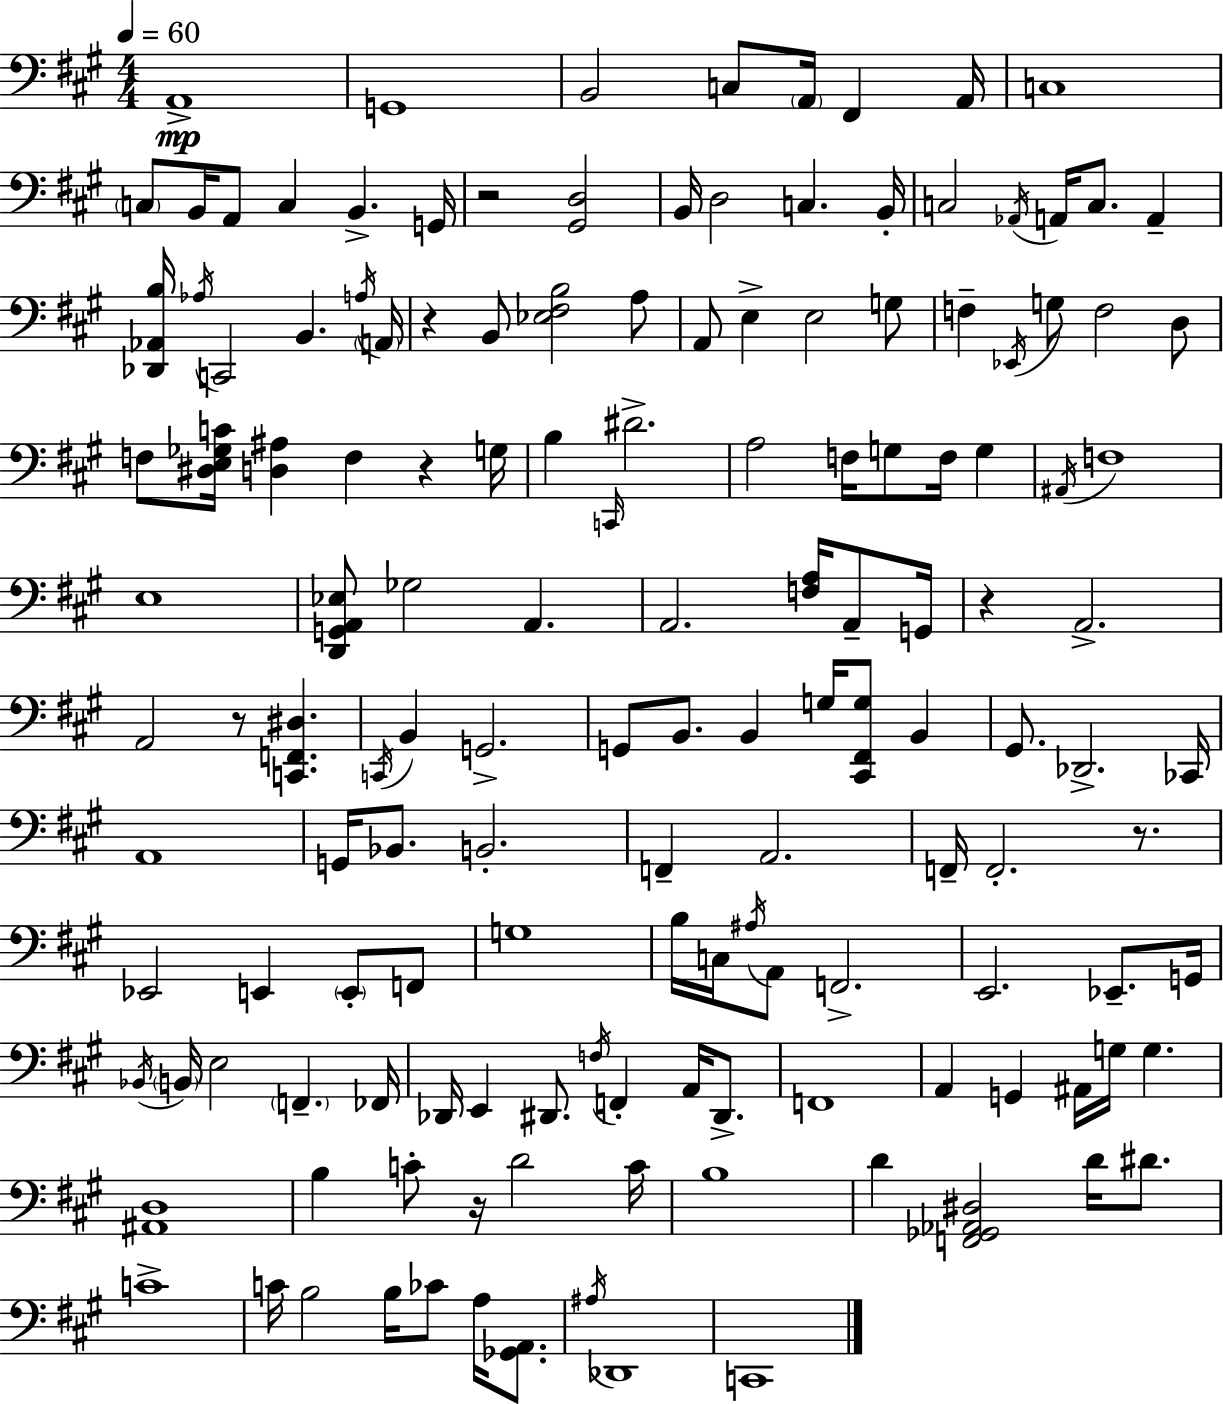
A2/w G2/w B2/h C3/e A2/s F#2/q A2/s C3/w C3/e B2/s A2/e C3/q B2/q. G2/s R/h [G#2,D3]/h B2/s D3/h C3/q. B2/s C3/h {Ab2/s} A2/s C3/e. A2/q [Db2,Ab2,B3]/s {Ab3/s} C2/h B2/q. {A3/s} A2/s R/q B2/e [Eb3,F#3,B3]/h A3/e A2/e E3/q E3/h G3/e F3/q {Eb2/s} G3/e F3/h D3/e F3/e [D#3,E3,Gb3,C4]/s [D3,A#3]/q F3/q R/q G3/s B3/q {C2/s} D#4/h. A3/h F3/s G3/e F3/s G3/q {A#2/s} F3/w E3/w [D2,G2,A2,Eb3]/e Gb3/h A2/q. A2/h. [F3,A3]/s A2/e G2/s R/q A2/h. A2/h R/e [C2,F2,D#3]/q. {C2/s} B2/q G2/h. G2/e B2/e. B2/q G3/s [C#2,F#2,G3]/e B2/q G#2/e. Db2/h. Cb2/s A2/w G2/s Bb2/e. B2/h. F2/q A2/h. F2/s F2/h. R/e. Eb2/h E2/q E2/e F2/e G3/w B3/s C3/s {A#3/s} A2/e F2/h. E2/h. Eb2/e. G2/s {Bb2/s} B2/s E3/h F2/q. Fb2/s Db2/s E2/q D#2/e. {F3/s} F2/q A2/s D#2/e. F2/w A2/q G2/q A#2/s G3/s G3/q. [A#2,D3]/w B3/q C4/e R/s D4/h C4/s B3/w D4/q [F2,Gb2,Ab2,D#3]/h D4/s D#4/e. C4/w C4/s B3/h B3/s Cb4/e A3/s [Gb2,A2]/e. {A#3/s} Db2/w C2/w